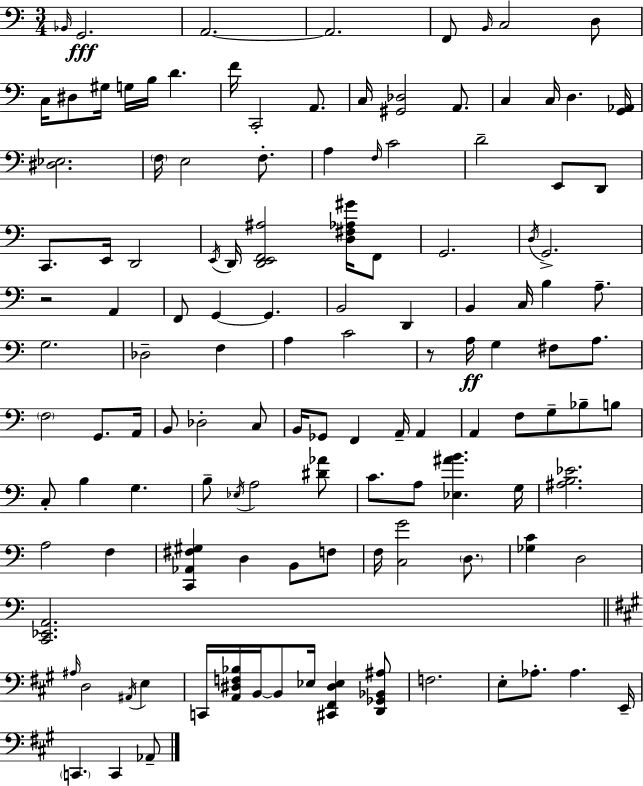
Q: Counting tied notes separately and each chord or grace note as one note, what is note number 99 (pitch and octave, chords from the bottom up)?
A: F3